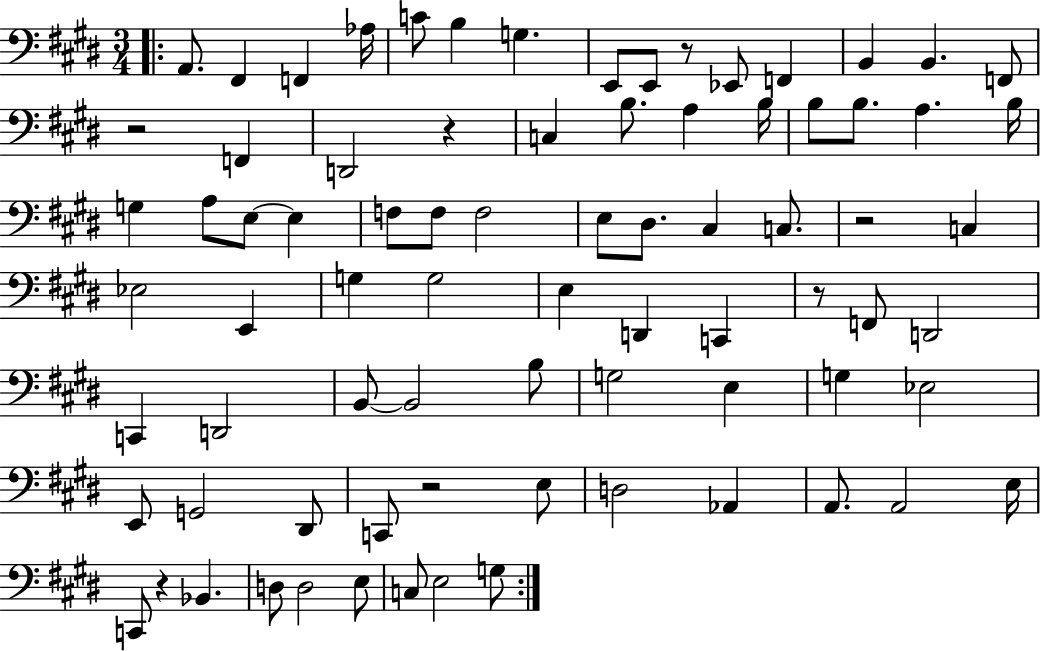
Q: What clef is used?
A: bass